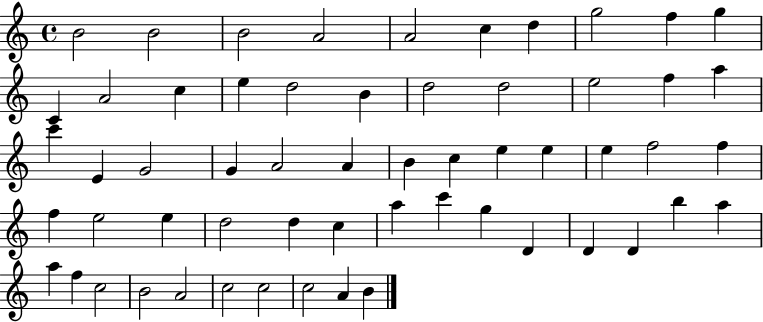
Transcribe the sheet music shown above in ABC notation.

X:1
T:
M:C
L:1/8
K:C
B4 B4 | B4 A4 | A4 c2 d2 | g4 f2 g2 |
C2 A4 c2 | e2 d4 B2 | d4 d4 | e4 f2 a2 |
c'2 E2 G4 | G2 A4 A2 | B2 c2 e2 e2 | e2 f4 f2 |
f2 e4 e2 | d4 d2 c2 | a2 c'2 g2 D2 | D2 D2 b2 a2 |
a2 f2 c4 | B4 A4 | c4 c4 | c4 A2 B2 |]